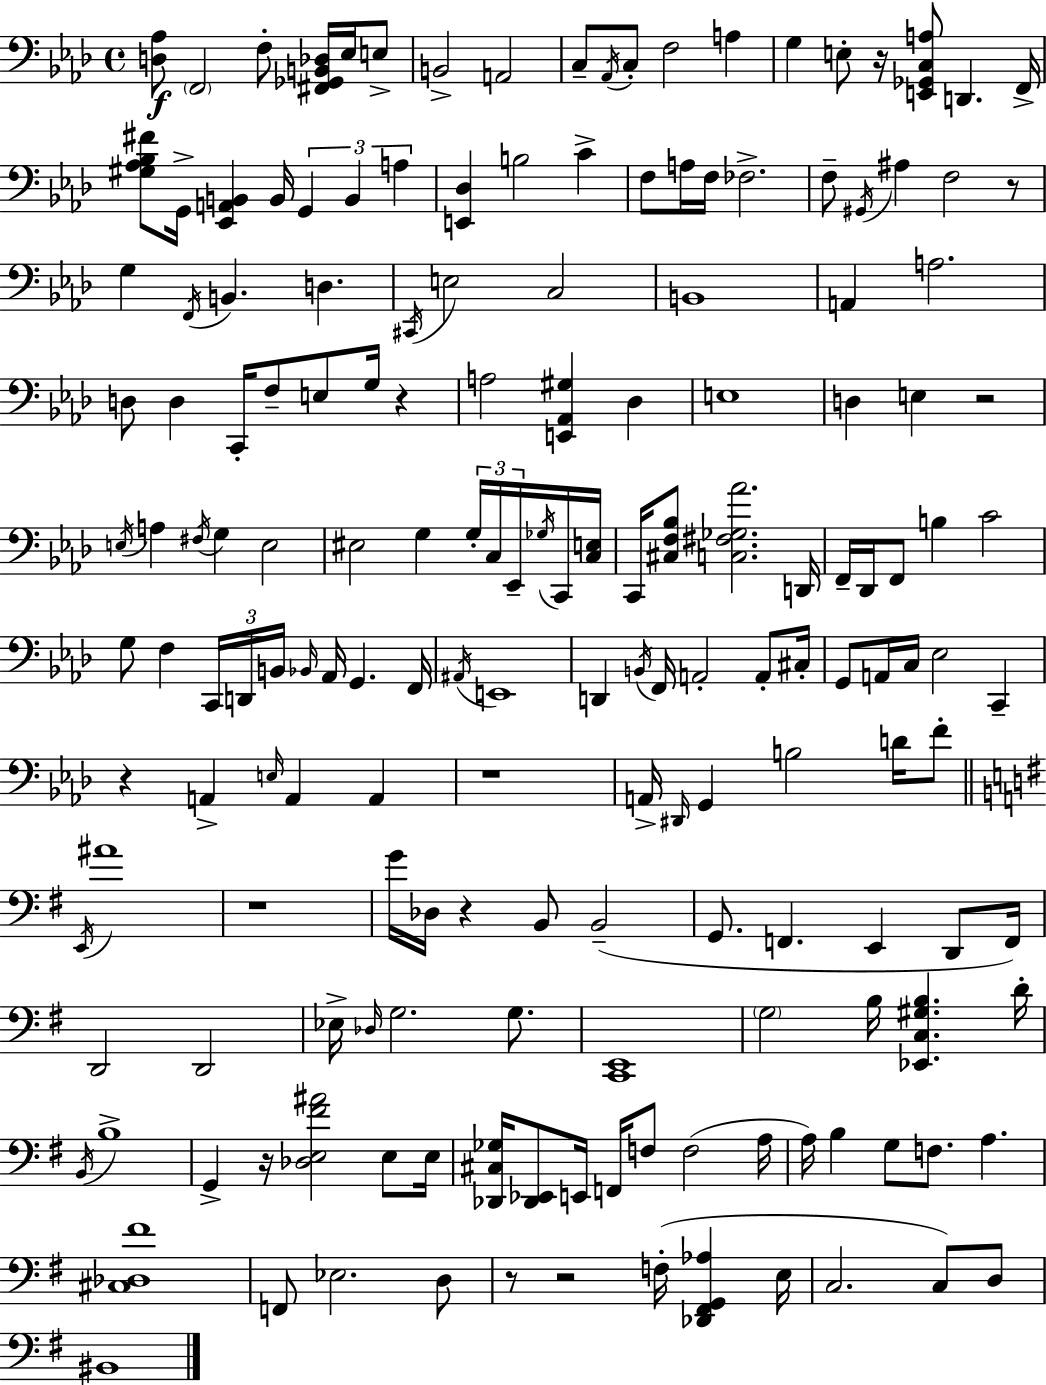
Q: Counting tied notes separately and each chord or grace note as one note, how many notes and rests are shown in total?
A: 174